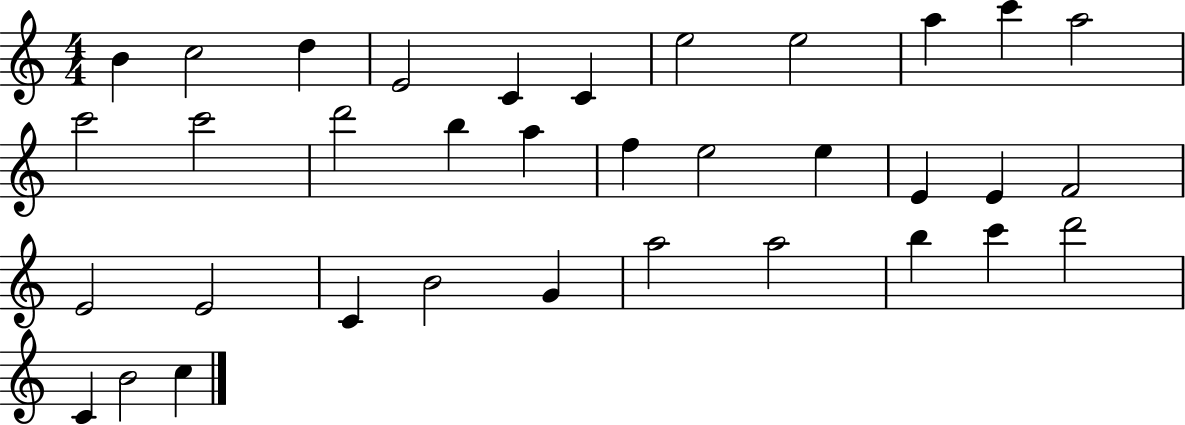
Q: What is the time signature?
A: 4/4